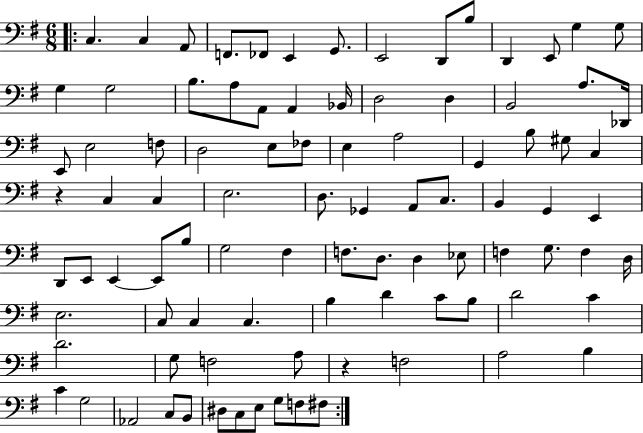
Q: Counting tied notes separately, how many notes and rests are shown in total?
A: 93